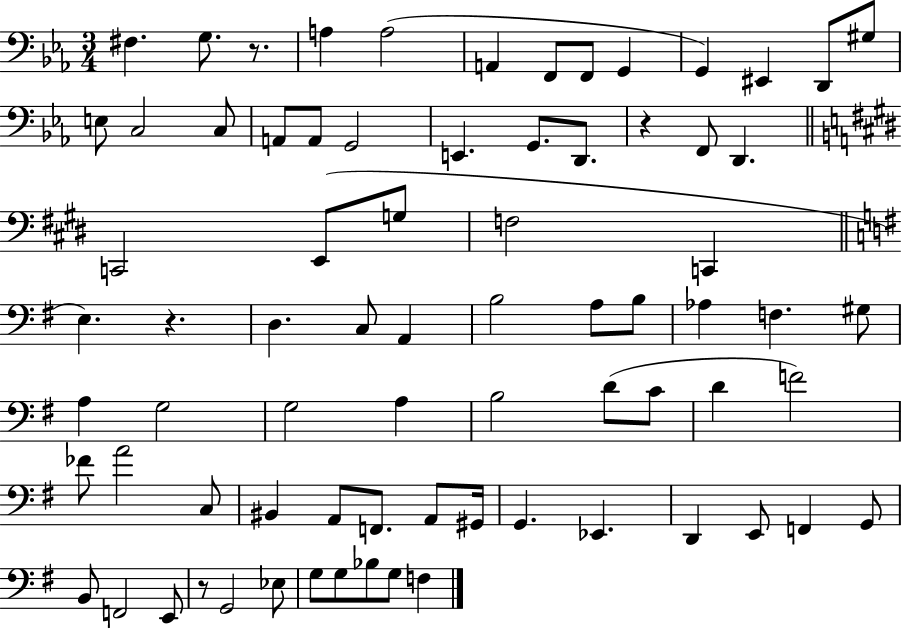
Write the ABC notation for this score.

X:1
T:
M:3/4
L:1/8
K:Eb clef=bass
^F,3 G,3/2 z3/2 | =A,2 (=A,4 | =A,,2 F,, F,, G,,2 | G,,2) ^E,,2 D,, ^G, |
=E, C,4 C, | =A,, =A,, G,,4 | =E,,3 G,,3/2 D,,3/2 | z2 F,, D,,3 ||
K:E clef=bass
=C,,4 (E,, =G, | =F,4 =C,,2 ||
K:G clef=bass
E,3) z3 | D,3 C, A,,2 | B,4 A, B, | _A,2 =F,3 ^G, |
A,2 G,4 | G,4 A,2 | B,4 (D C | D2 =F4) |
_F A4 C, | ^B,,2 A,, =F,,3/2 A,, ^G,,/2 | G,,3 _E,,3 | D,,2 E,, =F,,2 G,, |
B,, =F,,4 E,, | z G,,4 _E, | G, G, _B, G, =F,2 |]